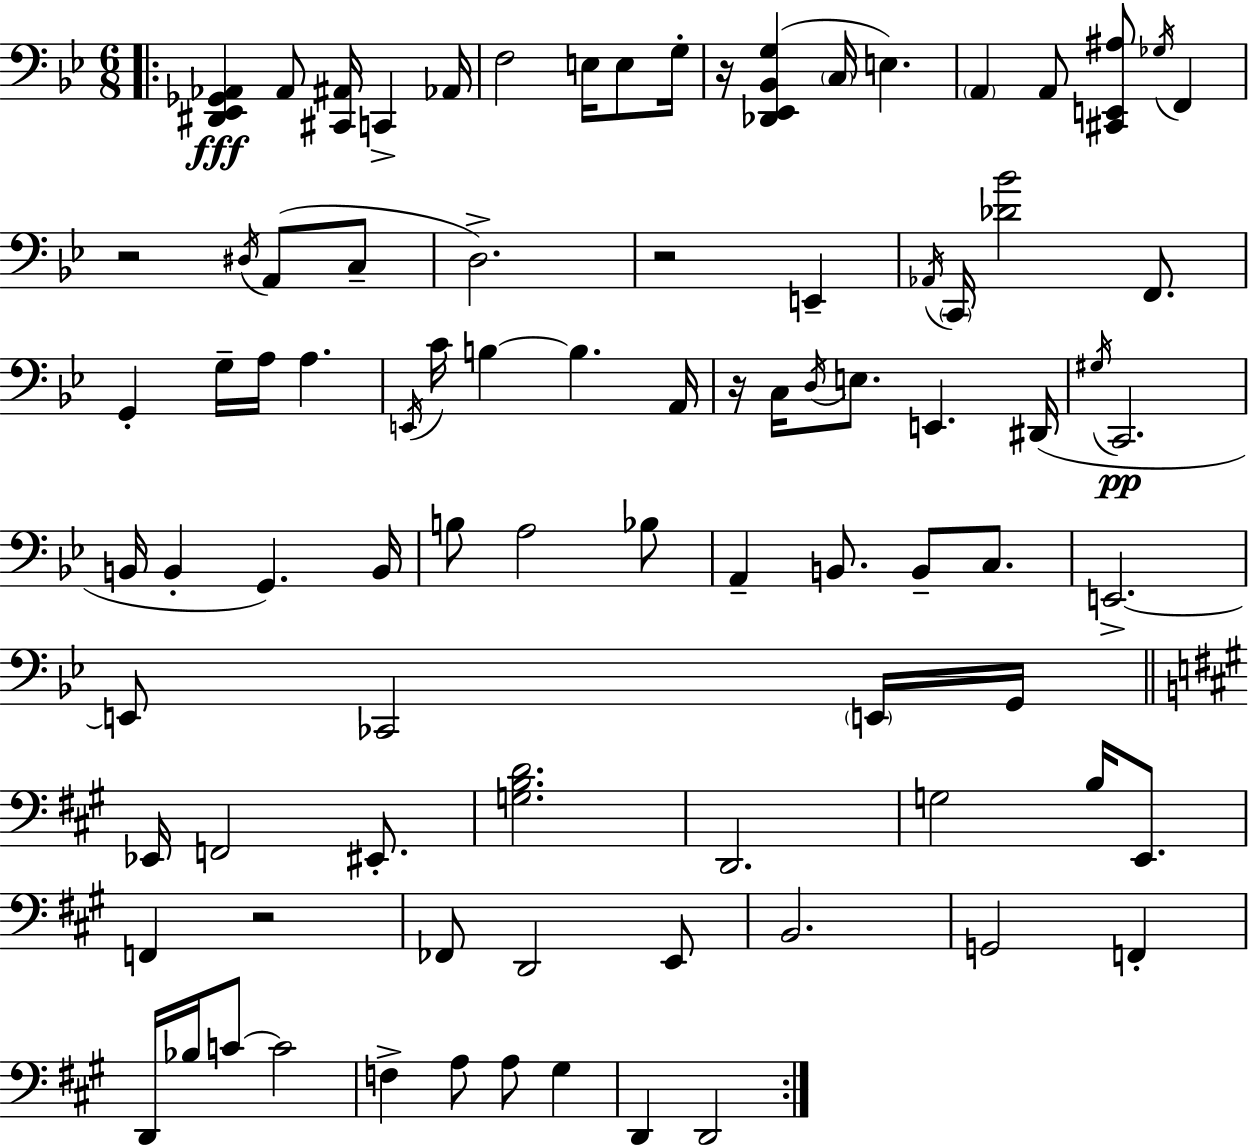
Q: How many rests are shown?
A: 5